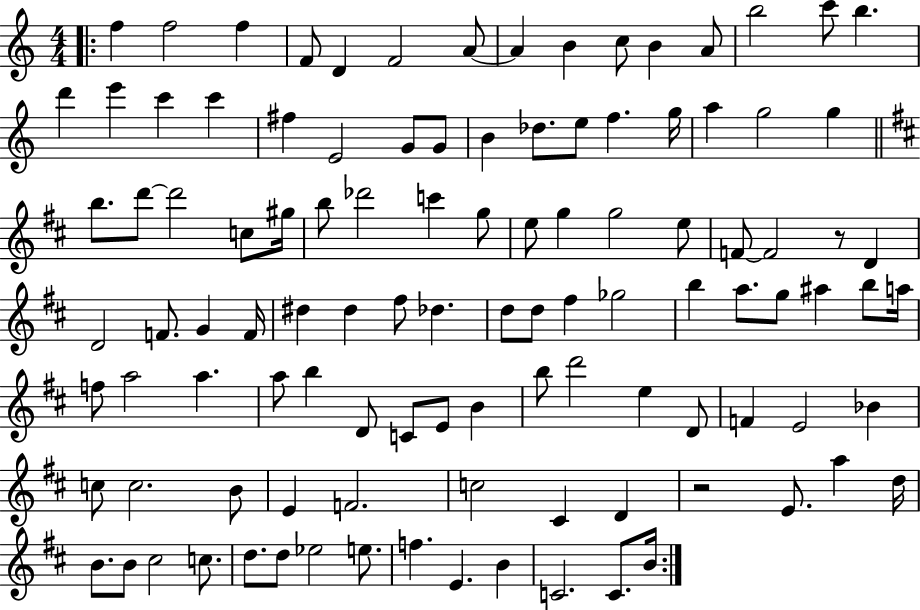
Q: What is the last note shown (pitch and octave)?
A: B4